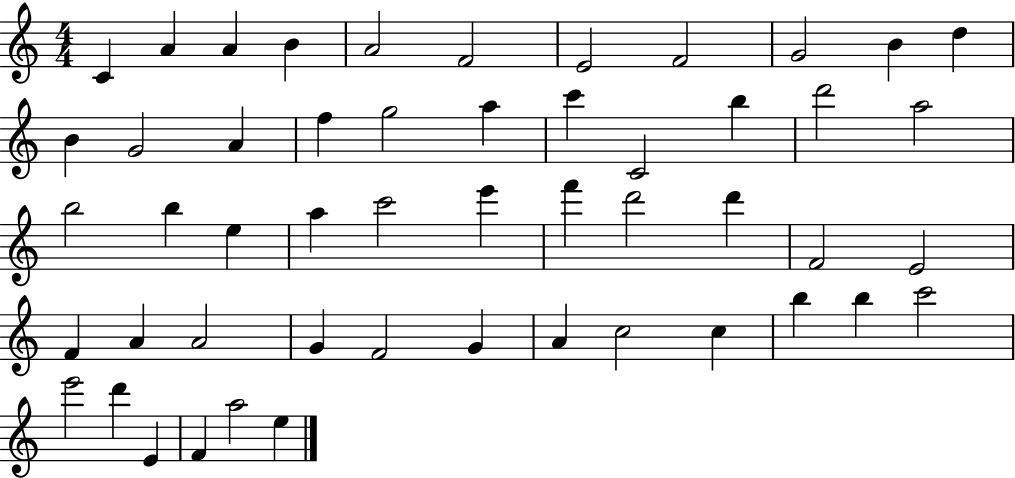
{
  \clef treble
  \numericTimeSignature
  \time 4/4
  \key c \major
  c'4 a'4 a'4 b'4 | a'2 f'2 | e'2 f'2 | g'2 b'4 d''4 | \break b'4 g'2 a'4 | f''4 g''2 a''4 | c'''4 c'2 b''4 | d'''2 a''2 | \break b''2 b''4 e''4 | a''4 c'''2 e'''4 | f'''4 d'''2 d'''4 | f'2 e'2 | \break f'4 a'4 a'2 | g'4 f'2 g'4 | a'4 c''2 c''4 | b''4 b''4 c'''2 | \break e'''2 d'''4 e'4 | f'4 a''2 e''4 | \bar "|."
}